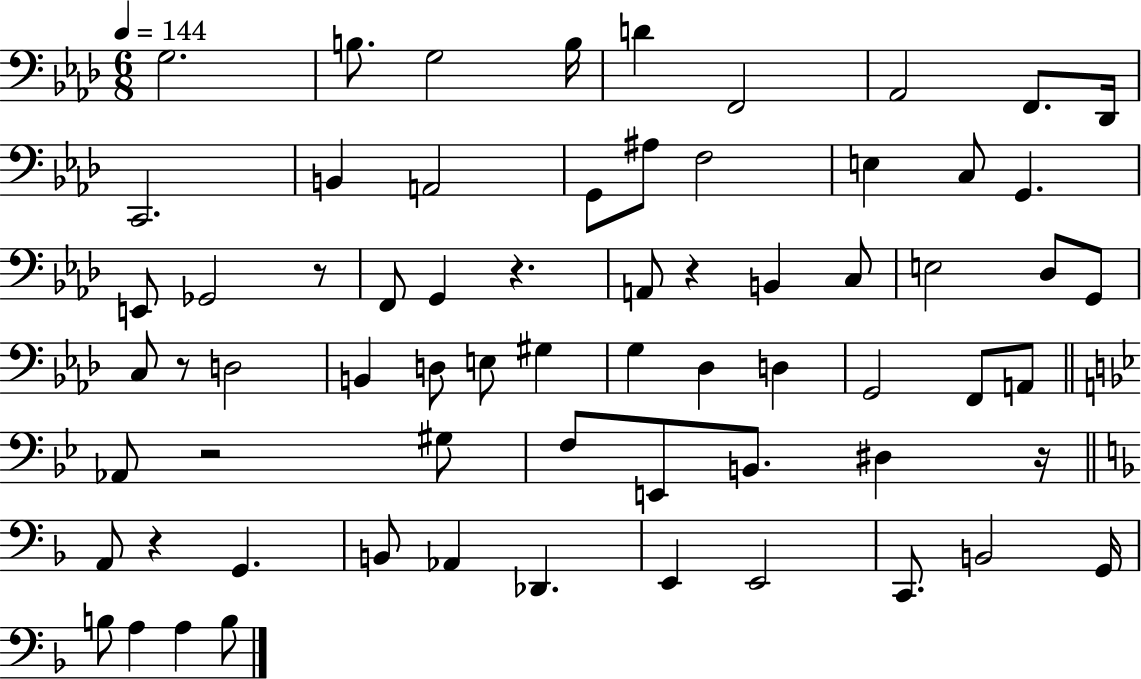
{
  \clef bass
  \numericTimeSignature
  \time 6/8
  \key aes \major
  \tempo 4 = 144
  g2. | b8. g2 b16 | d'4 f,2 | aes,2 f,8. des,16 | \break c,2. | b,4 a,2 | g,8 ais8 f2 | e4 c8 g,4. | \break e,8 ges,2 r8 | f,8 g,4 r4. | a,8 r4 b,4 c8 | e2 des8 g,8 | \break c8 r8 d2 | b,4 d8 e8 gis4 | g4 des4 d4 | g,2 f,8 a,8 | \break \bar "||" \break \key bes \major aes,8 r2 gis8 | f8 e,8 b,8. dis4 r16 | \bar "||" \break \key f \major a,8 r4 g,4. | b,8 aes,4 des,4. | e,4 e,2 | c,8. b,2 g,16 | \break b8 a4 a4 b8 | \bar "|."
}